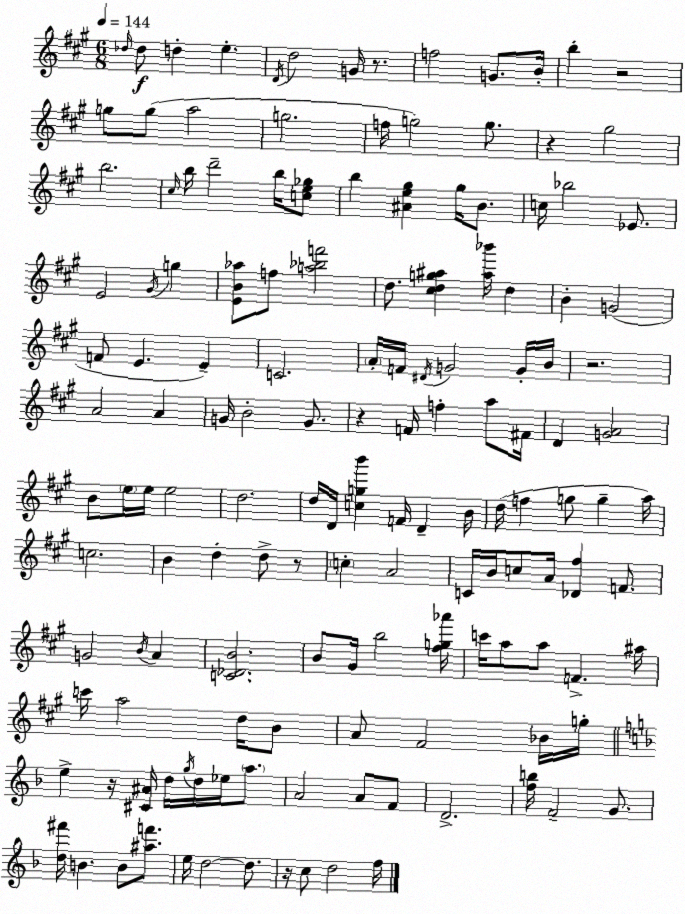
X:1
T:
M:6/8
L:1/8
Q:1/4=144
K:A
{_d/2} !f!_d .=d2 .e3 | {/D/2} d4 =G/2 z3/2 | =f4 =G3/2 .B/2 | .b2 z4 |
=g (=g a4 | =g6 | =f/2 =g4) =g3/2 | z2 g4 |
b6 | {c/2} b/2 !tenuto!d'4 b/2 [=ce_g] | b2 [^Aeg]2 g/2 B3/2 | =c/2 _b4 _E3/2 |
E4 {/G/2} =g2 | [EB_a] =f [=a_b=f']4 | d3/2 [cd=g^a]2 [^a_b']/2 d2 | .B2 (=G4 |
=F E3 !tenuto!E2) | =C6 | .A/2 =F/2 {/^D/2} =G4 .=G/2 B/2 | z6 |
A4 A2 | =G/2 .B4 =G3/2 | z2 =F/2 .=f2 a ^F/2 | D2 [=GA]4 |
B e/2 e/2 e4 | d6 | d/2 D/2 [=c=gb']2 =F/2 !tenuto!D2 B/2 | (d/2 =f2 =g !tenuto!=g2 a/2) |
=c6 | B2 .d2 !accent!d z | .=c2 A4 | =C/2 B/2 =c A/2 [_Df]2 =F3/2 |
=G4 {/B/2} A2 | [=C_DB]6 | B G/2 b4 [f=g_a']/2 | =c'/2 a a !accent!=F3 ^a/2 |
=c'/2 a4 d/2 B | A F4 _B/2 .=g/2 ||
K:Dm
!accent!e2 z/2 [^C^A]/2 d/2 {/g/2} d/2 _e/2 =a3/2 | A4 A F | !accent!D6 | [f=b]/2 !tenuto!F4 G3/2 |
[d^f']/2 =B3 =B [^a=f']3/2 | e/2 d4- d3/2 | z/2 c d4 f/2 |]